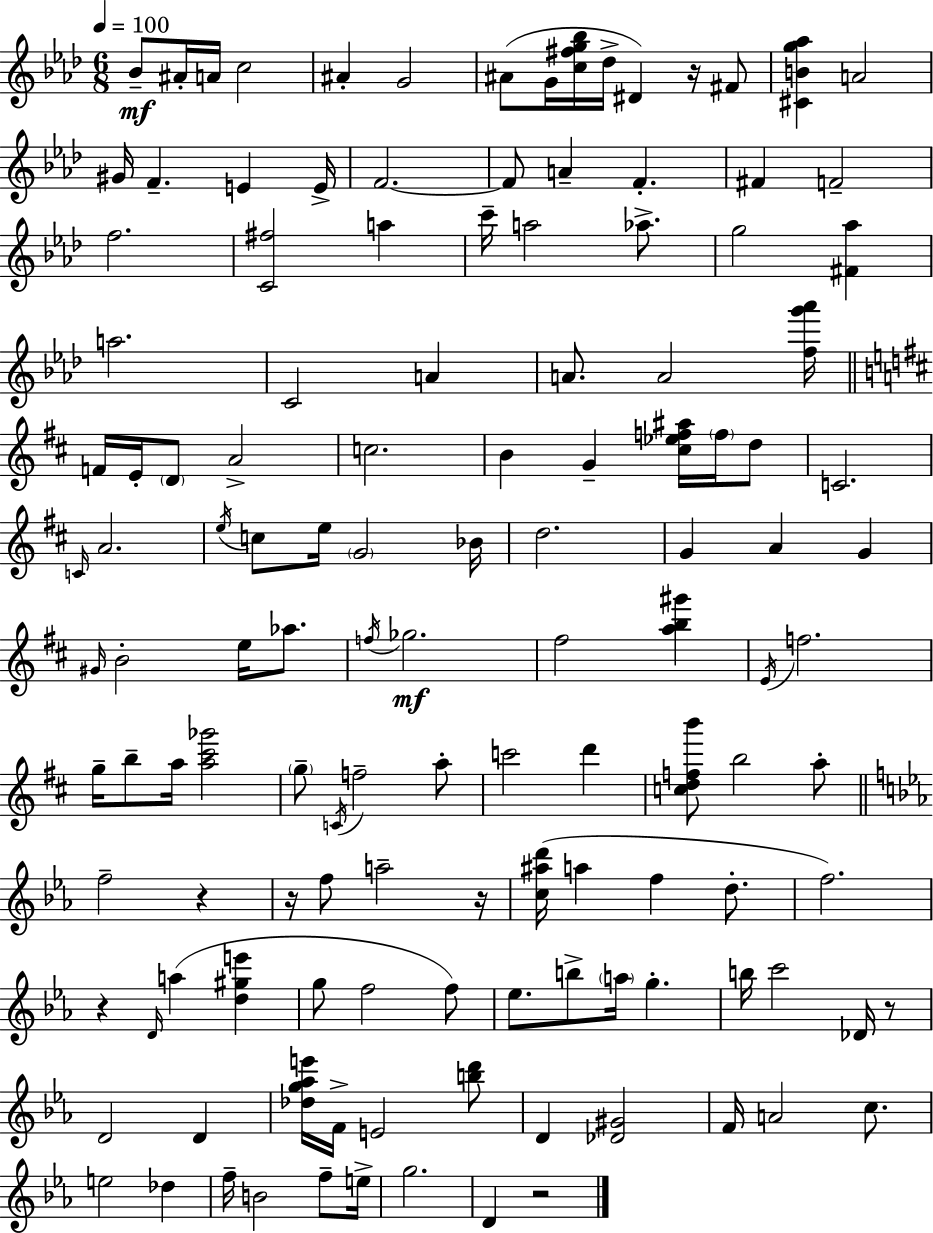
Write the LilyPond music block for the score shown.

{
  \clef treble
  \numericTimeSignature
  \time 6/8
  \key aes \major
  \tempo 4 = 100
  bes'8--\mf ais'16-. a'16 c''2 | ais'4-. g'2 | ais'8( g'16 <c'' fis'' g'' bes''>16 des''16-> dis'4) r16 fis'8 | <cis' b' g'' aes''>4 a'2 | \break gis'16 f'4.-- e'4 e'16-> | f'2.~ | f'8 a'4-- f'4.-. | fis'4 f'2-- | \break f''2. | <c' fis''>2 a''4 | c'''16-- a''2 aes''8.-> | g''2 <fis' aes''>4 | \break a''2. | c'2 a'4 | a'8. a'2 <f'' g''' aes'''>16 | \bar "||" \break \key d \major f'16 e'16-. \parenthesize d'8 a'2-> | c''2. | b'4 g'4-- <cis'' ees'' f'' ais''>16 \parenthesize f''16 d''8 | c'2. | \break \grace { c'16 } a'2. | \acciaccatura { e''16 } c''8 e''16 \parenthesize g'2 bes'16 | d''2. | g'4 a'4 g'4 | \break \grace { gis'16 } b'2-. e''16 aes''8. | \acciaccatura { f''16 }\mf ges''2. | fis''2 <a'' b'' gis'''>4 | \acciaccatura { e'16 } f''2. | \break g''16-- b''8-- a''16 <a'' cis''' ges'''>2 | \parenthesize g''8-- \acciaccatura { c'16 } f''2-- a''8-. | c'''2 d'''4 | <c'' d'' f'' b'''>8 b''2 a''8-. | \break \bar "||" \break \key ees \major f''2-- r4 | r16 f''8 a''2-- r16 | <c'' ais'' d'''>16( a''4 f''4 d''8.-. | f''2.) | \break r4 \grace { d'16 }( a''4 <d'' gis'' e'''>4 | g''8 f''2 f''8) | ees''8. b''8-> \parenthesize a''16 g''4.-. | b''16 c'''2 des'16 r8 | \break d'2 d'4 | <des'' g'' aes'' e'''>16 f'16-> e'2 <b'' d'''>8 | d'4 <des' gis'>2 | f'16 a'2 c''8. | \break e''2 des''4 | f''16-- b'2 f''8-- e''16-> | g''2. | d'4 r2 | \break \bar "|."
}